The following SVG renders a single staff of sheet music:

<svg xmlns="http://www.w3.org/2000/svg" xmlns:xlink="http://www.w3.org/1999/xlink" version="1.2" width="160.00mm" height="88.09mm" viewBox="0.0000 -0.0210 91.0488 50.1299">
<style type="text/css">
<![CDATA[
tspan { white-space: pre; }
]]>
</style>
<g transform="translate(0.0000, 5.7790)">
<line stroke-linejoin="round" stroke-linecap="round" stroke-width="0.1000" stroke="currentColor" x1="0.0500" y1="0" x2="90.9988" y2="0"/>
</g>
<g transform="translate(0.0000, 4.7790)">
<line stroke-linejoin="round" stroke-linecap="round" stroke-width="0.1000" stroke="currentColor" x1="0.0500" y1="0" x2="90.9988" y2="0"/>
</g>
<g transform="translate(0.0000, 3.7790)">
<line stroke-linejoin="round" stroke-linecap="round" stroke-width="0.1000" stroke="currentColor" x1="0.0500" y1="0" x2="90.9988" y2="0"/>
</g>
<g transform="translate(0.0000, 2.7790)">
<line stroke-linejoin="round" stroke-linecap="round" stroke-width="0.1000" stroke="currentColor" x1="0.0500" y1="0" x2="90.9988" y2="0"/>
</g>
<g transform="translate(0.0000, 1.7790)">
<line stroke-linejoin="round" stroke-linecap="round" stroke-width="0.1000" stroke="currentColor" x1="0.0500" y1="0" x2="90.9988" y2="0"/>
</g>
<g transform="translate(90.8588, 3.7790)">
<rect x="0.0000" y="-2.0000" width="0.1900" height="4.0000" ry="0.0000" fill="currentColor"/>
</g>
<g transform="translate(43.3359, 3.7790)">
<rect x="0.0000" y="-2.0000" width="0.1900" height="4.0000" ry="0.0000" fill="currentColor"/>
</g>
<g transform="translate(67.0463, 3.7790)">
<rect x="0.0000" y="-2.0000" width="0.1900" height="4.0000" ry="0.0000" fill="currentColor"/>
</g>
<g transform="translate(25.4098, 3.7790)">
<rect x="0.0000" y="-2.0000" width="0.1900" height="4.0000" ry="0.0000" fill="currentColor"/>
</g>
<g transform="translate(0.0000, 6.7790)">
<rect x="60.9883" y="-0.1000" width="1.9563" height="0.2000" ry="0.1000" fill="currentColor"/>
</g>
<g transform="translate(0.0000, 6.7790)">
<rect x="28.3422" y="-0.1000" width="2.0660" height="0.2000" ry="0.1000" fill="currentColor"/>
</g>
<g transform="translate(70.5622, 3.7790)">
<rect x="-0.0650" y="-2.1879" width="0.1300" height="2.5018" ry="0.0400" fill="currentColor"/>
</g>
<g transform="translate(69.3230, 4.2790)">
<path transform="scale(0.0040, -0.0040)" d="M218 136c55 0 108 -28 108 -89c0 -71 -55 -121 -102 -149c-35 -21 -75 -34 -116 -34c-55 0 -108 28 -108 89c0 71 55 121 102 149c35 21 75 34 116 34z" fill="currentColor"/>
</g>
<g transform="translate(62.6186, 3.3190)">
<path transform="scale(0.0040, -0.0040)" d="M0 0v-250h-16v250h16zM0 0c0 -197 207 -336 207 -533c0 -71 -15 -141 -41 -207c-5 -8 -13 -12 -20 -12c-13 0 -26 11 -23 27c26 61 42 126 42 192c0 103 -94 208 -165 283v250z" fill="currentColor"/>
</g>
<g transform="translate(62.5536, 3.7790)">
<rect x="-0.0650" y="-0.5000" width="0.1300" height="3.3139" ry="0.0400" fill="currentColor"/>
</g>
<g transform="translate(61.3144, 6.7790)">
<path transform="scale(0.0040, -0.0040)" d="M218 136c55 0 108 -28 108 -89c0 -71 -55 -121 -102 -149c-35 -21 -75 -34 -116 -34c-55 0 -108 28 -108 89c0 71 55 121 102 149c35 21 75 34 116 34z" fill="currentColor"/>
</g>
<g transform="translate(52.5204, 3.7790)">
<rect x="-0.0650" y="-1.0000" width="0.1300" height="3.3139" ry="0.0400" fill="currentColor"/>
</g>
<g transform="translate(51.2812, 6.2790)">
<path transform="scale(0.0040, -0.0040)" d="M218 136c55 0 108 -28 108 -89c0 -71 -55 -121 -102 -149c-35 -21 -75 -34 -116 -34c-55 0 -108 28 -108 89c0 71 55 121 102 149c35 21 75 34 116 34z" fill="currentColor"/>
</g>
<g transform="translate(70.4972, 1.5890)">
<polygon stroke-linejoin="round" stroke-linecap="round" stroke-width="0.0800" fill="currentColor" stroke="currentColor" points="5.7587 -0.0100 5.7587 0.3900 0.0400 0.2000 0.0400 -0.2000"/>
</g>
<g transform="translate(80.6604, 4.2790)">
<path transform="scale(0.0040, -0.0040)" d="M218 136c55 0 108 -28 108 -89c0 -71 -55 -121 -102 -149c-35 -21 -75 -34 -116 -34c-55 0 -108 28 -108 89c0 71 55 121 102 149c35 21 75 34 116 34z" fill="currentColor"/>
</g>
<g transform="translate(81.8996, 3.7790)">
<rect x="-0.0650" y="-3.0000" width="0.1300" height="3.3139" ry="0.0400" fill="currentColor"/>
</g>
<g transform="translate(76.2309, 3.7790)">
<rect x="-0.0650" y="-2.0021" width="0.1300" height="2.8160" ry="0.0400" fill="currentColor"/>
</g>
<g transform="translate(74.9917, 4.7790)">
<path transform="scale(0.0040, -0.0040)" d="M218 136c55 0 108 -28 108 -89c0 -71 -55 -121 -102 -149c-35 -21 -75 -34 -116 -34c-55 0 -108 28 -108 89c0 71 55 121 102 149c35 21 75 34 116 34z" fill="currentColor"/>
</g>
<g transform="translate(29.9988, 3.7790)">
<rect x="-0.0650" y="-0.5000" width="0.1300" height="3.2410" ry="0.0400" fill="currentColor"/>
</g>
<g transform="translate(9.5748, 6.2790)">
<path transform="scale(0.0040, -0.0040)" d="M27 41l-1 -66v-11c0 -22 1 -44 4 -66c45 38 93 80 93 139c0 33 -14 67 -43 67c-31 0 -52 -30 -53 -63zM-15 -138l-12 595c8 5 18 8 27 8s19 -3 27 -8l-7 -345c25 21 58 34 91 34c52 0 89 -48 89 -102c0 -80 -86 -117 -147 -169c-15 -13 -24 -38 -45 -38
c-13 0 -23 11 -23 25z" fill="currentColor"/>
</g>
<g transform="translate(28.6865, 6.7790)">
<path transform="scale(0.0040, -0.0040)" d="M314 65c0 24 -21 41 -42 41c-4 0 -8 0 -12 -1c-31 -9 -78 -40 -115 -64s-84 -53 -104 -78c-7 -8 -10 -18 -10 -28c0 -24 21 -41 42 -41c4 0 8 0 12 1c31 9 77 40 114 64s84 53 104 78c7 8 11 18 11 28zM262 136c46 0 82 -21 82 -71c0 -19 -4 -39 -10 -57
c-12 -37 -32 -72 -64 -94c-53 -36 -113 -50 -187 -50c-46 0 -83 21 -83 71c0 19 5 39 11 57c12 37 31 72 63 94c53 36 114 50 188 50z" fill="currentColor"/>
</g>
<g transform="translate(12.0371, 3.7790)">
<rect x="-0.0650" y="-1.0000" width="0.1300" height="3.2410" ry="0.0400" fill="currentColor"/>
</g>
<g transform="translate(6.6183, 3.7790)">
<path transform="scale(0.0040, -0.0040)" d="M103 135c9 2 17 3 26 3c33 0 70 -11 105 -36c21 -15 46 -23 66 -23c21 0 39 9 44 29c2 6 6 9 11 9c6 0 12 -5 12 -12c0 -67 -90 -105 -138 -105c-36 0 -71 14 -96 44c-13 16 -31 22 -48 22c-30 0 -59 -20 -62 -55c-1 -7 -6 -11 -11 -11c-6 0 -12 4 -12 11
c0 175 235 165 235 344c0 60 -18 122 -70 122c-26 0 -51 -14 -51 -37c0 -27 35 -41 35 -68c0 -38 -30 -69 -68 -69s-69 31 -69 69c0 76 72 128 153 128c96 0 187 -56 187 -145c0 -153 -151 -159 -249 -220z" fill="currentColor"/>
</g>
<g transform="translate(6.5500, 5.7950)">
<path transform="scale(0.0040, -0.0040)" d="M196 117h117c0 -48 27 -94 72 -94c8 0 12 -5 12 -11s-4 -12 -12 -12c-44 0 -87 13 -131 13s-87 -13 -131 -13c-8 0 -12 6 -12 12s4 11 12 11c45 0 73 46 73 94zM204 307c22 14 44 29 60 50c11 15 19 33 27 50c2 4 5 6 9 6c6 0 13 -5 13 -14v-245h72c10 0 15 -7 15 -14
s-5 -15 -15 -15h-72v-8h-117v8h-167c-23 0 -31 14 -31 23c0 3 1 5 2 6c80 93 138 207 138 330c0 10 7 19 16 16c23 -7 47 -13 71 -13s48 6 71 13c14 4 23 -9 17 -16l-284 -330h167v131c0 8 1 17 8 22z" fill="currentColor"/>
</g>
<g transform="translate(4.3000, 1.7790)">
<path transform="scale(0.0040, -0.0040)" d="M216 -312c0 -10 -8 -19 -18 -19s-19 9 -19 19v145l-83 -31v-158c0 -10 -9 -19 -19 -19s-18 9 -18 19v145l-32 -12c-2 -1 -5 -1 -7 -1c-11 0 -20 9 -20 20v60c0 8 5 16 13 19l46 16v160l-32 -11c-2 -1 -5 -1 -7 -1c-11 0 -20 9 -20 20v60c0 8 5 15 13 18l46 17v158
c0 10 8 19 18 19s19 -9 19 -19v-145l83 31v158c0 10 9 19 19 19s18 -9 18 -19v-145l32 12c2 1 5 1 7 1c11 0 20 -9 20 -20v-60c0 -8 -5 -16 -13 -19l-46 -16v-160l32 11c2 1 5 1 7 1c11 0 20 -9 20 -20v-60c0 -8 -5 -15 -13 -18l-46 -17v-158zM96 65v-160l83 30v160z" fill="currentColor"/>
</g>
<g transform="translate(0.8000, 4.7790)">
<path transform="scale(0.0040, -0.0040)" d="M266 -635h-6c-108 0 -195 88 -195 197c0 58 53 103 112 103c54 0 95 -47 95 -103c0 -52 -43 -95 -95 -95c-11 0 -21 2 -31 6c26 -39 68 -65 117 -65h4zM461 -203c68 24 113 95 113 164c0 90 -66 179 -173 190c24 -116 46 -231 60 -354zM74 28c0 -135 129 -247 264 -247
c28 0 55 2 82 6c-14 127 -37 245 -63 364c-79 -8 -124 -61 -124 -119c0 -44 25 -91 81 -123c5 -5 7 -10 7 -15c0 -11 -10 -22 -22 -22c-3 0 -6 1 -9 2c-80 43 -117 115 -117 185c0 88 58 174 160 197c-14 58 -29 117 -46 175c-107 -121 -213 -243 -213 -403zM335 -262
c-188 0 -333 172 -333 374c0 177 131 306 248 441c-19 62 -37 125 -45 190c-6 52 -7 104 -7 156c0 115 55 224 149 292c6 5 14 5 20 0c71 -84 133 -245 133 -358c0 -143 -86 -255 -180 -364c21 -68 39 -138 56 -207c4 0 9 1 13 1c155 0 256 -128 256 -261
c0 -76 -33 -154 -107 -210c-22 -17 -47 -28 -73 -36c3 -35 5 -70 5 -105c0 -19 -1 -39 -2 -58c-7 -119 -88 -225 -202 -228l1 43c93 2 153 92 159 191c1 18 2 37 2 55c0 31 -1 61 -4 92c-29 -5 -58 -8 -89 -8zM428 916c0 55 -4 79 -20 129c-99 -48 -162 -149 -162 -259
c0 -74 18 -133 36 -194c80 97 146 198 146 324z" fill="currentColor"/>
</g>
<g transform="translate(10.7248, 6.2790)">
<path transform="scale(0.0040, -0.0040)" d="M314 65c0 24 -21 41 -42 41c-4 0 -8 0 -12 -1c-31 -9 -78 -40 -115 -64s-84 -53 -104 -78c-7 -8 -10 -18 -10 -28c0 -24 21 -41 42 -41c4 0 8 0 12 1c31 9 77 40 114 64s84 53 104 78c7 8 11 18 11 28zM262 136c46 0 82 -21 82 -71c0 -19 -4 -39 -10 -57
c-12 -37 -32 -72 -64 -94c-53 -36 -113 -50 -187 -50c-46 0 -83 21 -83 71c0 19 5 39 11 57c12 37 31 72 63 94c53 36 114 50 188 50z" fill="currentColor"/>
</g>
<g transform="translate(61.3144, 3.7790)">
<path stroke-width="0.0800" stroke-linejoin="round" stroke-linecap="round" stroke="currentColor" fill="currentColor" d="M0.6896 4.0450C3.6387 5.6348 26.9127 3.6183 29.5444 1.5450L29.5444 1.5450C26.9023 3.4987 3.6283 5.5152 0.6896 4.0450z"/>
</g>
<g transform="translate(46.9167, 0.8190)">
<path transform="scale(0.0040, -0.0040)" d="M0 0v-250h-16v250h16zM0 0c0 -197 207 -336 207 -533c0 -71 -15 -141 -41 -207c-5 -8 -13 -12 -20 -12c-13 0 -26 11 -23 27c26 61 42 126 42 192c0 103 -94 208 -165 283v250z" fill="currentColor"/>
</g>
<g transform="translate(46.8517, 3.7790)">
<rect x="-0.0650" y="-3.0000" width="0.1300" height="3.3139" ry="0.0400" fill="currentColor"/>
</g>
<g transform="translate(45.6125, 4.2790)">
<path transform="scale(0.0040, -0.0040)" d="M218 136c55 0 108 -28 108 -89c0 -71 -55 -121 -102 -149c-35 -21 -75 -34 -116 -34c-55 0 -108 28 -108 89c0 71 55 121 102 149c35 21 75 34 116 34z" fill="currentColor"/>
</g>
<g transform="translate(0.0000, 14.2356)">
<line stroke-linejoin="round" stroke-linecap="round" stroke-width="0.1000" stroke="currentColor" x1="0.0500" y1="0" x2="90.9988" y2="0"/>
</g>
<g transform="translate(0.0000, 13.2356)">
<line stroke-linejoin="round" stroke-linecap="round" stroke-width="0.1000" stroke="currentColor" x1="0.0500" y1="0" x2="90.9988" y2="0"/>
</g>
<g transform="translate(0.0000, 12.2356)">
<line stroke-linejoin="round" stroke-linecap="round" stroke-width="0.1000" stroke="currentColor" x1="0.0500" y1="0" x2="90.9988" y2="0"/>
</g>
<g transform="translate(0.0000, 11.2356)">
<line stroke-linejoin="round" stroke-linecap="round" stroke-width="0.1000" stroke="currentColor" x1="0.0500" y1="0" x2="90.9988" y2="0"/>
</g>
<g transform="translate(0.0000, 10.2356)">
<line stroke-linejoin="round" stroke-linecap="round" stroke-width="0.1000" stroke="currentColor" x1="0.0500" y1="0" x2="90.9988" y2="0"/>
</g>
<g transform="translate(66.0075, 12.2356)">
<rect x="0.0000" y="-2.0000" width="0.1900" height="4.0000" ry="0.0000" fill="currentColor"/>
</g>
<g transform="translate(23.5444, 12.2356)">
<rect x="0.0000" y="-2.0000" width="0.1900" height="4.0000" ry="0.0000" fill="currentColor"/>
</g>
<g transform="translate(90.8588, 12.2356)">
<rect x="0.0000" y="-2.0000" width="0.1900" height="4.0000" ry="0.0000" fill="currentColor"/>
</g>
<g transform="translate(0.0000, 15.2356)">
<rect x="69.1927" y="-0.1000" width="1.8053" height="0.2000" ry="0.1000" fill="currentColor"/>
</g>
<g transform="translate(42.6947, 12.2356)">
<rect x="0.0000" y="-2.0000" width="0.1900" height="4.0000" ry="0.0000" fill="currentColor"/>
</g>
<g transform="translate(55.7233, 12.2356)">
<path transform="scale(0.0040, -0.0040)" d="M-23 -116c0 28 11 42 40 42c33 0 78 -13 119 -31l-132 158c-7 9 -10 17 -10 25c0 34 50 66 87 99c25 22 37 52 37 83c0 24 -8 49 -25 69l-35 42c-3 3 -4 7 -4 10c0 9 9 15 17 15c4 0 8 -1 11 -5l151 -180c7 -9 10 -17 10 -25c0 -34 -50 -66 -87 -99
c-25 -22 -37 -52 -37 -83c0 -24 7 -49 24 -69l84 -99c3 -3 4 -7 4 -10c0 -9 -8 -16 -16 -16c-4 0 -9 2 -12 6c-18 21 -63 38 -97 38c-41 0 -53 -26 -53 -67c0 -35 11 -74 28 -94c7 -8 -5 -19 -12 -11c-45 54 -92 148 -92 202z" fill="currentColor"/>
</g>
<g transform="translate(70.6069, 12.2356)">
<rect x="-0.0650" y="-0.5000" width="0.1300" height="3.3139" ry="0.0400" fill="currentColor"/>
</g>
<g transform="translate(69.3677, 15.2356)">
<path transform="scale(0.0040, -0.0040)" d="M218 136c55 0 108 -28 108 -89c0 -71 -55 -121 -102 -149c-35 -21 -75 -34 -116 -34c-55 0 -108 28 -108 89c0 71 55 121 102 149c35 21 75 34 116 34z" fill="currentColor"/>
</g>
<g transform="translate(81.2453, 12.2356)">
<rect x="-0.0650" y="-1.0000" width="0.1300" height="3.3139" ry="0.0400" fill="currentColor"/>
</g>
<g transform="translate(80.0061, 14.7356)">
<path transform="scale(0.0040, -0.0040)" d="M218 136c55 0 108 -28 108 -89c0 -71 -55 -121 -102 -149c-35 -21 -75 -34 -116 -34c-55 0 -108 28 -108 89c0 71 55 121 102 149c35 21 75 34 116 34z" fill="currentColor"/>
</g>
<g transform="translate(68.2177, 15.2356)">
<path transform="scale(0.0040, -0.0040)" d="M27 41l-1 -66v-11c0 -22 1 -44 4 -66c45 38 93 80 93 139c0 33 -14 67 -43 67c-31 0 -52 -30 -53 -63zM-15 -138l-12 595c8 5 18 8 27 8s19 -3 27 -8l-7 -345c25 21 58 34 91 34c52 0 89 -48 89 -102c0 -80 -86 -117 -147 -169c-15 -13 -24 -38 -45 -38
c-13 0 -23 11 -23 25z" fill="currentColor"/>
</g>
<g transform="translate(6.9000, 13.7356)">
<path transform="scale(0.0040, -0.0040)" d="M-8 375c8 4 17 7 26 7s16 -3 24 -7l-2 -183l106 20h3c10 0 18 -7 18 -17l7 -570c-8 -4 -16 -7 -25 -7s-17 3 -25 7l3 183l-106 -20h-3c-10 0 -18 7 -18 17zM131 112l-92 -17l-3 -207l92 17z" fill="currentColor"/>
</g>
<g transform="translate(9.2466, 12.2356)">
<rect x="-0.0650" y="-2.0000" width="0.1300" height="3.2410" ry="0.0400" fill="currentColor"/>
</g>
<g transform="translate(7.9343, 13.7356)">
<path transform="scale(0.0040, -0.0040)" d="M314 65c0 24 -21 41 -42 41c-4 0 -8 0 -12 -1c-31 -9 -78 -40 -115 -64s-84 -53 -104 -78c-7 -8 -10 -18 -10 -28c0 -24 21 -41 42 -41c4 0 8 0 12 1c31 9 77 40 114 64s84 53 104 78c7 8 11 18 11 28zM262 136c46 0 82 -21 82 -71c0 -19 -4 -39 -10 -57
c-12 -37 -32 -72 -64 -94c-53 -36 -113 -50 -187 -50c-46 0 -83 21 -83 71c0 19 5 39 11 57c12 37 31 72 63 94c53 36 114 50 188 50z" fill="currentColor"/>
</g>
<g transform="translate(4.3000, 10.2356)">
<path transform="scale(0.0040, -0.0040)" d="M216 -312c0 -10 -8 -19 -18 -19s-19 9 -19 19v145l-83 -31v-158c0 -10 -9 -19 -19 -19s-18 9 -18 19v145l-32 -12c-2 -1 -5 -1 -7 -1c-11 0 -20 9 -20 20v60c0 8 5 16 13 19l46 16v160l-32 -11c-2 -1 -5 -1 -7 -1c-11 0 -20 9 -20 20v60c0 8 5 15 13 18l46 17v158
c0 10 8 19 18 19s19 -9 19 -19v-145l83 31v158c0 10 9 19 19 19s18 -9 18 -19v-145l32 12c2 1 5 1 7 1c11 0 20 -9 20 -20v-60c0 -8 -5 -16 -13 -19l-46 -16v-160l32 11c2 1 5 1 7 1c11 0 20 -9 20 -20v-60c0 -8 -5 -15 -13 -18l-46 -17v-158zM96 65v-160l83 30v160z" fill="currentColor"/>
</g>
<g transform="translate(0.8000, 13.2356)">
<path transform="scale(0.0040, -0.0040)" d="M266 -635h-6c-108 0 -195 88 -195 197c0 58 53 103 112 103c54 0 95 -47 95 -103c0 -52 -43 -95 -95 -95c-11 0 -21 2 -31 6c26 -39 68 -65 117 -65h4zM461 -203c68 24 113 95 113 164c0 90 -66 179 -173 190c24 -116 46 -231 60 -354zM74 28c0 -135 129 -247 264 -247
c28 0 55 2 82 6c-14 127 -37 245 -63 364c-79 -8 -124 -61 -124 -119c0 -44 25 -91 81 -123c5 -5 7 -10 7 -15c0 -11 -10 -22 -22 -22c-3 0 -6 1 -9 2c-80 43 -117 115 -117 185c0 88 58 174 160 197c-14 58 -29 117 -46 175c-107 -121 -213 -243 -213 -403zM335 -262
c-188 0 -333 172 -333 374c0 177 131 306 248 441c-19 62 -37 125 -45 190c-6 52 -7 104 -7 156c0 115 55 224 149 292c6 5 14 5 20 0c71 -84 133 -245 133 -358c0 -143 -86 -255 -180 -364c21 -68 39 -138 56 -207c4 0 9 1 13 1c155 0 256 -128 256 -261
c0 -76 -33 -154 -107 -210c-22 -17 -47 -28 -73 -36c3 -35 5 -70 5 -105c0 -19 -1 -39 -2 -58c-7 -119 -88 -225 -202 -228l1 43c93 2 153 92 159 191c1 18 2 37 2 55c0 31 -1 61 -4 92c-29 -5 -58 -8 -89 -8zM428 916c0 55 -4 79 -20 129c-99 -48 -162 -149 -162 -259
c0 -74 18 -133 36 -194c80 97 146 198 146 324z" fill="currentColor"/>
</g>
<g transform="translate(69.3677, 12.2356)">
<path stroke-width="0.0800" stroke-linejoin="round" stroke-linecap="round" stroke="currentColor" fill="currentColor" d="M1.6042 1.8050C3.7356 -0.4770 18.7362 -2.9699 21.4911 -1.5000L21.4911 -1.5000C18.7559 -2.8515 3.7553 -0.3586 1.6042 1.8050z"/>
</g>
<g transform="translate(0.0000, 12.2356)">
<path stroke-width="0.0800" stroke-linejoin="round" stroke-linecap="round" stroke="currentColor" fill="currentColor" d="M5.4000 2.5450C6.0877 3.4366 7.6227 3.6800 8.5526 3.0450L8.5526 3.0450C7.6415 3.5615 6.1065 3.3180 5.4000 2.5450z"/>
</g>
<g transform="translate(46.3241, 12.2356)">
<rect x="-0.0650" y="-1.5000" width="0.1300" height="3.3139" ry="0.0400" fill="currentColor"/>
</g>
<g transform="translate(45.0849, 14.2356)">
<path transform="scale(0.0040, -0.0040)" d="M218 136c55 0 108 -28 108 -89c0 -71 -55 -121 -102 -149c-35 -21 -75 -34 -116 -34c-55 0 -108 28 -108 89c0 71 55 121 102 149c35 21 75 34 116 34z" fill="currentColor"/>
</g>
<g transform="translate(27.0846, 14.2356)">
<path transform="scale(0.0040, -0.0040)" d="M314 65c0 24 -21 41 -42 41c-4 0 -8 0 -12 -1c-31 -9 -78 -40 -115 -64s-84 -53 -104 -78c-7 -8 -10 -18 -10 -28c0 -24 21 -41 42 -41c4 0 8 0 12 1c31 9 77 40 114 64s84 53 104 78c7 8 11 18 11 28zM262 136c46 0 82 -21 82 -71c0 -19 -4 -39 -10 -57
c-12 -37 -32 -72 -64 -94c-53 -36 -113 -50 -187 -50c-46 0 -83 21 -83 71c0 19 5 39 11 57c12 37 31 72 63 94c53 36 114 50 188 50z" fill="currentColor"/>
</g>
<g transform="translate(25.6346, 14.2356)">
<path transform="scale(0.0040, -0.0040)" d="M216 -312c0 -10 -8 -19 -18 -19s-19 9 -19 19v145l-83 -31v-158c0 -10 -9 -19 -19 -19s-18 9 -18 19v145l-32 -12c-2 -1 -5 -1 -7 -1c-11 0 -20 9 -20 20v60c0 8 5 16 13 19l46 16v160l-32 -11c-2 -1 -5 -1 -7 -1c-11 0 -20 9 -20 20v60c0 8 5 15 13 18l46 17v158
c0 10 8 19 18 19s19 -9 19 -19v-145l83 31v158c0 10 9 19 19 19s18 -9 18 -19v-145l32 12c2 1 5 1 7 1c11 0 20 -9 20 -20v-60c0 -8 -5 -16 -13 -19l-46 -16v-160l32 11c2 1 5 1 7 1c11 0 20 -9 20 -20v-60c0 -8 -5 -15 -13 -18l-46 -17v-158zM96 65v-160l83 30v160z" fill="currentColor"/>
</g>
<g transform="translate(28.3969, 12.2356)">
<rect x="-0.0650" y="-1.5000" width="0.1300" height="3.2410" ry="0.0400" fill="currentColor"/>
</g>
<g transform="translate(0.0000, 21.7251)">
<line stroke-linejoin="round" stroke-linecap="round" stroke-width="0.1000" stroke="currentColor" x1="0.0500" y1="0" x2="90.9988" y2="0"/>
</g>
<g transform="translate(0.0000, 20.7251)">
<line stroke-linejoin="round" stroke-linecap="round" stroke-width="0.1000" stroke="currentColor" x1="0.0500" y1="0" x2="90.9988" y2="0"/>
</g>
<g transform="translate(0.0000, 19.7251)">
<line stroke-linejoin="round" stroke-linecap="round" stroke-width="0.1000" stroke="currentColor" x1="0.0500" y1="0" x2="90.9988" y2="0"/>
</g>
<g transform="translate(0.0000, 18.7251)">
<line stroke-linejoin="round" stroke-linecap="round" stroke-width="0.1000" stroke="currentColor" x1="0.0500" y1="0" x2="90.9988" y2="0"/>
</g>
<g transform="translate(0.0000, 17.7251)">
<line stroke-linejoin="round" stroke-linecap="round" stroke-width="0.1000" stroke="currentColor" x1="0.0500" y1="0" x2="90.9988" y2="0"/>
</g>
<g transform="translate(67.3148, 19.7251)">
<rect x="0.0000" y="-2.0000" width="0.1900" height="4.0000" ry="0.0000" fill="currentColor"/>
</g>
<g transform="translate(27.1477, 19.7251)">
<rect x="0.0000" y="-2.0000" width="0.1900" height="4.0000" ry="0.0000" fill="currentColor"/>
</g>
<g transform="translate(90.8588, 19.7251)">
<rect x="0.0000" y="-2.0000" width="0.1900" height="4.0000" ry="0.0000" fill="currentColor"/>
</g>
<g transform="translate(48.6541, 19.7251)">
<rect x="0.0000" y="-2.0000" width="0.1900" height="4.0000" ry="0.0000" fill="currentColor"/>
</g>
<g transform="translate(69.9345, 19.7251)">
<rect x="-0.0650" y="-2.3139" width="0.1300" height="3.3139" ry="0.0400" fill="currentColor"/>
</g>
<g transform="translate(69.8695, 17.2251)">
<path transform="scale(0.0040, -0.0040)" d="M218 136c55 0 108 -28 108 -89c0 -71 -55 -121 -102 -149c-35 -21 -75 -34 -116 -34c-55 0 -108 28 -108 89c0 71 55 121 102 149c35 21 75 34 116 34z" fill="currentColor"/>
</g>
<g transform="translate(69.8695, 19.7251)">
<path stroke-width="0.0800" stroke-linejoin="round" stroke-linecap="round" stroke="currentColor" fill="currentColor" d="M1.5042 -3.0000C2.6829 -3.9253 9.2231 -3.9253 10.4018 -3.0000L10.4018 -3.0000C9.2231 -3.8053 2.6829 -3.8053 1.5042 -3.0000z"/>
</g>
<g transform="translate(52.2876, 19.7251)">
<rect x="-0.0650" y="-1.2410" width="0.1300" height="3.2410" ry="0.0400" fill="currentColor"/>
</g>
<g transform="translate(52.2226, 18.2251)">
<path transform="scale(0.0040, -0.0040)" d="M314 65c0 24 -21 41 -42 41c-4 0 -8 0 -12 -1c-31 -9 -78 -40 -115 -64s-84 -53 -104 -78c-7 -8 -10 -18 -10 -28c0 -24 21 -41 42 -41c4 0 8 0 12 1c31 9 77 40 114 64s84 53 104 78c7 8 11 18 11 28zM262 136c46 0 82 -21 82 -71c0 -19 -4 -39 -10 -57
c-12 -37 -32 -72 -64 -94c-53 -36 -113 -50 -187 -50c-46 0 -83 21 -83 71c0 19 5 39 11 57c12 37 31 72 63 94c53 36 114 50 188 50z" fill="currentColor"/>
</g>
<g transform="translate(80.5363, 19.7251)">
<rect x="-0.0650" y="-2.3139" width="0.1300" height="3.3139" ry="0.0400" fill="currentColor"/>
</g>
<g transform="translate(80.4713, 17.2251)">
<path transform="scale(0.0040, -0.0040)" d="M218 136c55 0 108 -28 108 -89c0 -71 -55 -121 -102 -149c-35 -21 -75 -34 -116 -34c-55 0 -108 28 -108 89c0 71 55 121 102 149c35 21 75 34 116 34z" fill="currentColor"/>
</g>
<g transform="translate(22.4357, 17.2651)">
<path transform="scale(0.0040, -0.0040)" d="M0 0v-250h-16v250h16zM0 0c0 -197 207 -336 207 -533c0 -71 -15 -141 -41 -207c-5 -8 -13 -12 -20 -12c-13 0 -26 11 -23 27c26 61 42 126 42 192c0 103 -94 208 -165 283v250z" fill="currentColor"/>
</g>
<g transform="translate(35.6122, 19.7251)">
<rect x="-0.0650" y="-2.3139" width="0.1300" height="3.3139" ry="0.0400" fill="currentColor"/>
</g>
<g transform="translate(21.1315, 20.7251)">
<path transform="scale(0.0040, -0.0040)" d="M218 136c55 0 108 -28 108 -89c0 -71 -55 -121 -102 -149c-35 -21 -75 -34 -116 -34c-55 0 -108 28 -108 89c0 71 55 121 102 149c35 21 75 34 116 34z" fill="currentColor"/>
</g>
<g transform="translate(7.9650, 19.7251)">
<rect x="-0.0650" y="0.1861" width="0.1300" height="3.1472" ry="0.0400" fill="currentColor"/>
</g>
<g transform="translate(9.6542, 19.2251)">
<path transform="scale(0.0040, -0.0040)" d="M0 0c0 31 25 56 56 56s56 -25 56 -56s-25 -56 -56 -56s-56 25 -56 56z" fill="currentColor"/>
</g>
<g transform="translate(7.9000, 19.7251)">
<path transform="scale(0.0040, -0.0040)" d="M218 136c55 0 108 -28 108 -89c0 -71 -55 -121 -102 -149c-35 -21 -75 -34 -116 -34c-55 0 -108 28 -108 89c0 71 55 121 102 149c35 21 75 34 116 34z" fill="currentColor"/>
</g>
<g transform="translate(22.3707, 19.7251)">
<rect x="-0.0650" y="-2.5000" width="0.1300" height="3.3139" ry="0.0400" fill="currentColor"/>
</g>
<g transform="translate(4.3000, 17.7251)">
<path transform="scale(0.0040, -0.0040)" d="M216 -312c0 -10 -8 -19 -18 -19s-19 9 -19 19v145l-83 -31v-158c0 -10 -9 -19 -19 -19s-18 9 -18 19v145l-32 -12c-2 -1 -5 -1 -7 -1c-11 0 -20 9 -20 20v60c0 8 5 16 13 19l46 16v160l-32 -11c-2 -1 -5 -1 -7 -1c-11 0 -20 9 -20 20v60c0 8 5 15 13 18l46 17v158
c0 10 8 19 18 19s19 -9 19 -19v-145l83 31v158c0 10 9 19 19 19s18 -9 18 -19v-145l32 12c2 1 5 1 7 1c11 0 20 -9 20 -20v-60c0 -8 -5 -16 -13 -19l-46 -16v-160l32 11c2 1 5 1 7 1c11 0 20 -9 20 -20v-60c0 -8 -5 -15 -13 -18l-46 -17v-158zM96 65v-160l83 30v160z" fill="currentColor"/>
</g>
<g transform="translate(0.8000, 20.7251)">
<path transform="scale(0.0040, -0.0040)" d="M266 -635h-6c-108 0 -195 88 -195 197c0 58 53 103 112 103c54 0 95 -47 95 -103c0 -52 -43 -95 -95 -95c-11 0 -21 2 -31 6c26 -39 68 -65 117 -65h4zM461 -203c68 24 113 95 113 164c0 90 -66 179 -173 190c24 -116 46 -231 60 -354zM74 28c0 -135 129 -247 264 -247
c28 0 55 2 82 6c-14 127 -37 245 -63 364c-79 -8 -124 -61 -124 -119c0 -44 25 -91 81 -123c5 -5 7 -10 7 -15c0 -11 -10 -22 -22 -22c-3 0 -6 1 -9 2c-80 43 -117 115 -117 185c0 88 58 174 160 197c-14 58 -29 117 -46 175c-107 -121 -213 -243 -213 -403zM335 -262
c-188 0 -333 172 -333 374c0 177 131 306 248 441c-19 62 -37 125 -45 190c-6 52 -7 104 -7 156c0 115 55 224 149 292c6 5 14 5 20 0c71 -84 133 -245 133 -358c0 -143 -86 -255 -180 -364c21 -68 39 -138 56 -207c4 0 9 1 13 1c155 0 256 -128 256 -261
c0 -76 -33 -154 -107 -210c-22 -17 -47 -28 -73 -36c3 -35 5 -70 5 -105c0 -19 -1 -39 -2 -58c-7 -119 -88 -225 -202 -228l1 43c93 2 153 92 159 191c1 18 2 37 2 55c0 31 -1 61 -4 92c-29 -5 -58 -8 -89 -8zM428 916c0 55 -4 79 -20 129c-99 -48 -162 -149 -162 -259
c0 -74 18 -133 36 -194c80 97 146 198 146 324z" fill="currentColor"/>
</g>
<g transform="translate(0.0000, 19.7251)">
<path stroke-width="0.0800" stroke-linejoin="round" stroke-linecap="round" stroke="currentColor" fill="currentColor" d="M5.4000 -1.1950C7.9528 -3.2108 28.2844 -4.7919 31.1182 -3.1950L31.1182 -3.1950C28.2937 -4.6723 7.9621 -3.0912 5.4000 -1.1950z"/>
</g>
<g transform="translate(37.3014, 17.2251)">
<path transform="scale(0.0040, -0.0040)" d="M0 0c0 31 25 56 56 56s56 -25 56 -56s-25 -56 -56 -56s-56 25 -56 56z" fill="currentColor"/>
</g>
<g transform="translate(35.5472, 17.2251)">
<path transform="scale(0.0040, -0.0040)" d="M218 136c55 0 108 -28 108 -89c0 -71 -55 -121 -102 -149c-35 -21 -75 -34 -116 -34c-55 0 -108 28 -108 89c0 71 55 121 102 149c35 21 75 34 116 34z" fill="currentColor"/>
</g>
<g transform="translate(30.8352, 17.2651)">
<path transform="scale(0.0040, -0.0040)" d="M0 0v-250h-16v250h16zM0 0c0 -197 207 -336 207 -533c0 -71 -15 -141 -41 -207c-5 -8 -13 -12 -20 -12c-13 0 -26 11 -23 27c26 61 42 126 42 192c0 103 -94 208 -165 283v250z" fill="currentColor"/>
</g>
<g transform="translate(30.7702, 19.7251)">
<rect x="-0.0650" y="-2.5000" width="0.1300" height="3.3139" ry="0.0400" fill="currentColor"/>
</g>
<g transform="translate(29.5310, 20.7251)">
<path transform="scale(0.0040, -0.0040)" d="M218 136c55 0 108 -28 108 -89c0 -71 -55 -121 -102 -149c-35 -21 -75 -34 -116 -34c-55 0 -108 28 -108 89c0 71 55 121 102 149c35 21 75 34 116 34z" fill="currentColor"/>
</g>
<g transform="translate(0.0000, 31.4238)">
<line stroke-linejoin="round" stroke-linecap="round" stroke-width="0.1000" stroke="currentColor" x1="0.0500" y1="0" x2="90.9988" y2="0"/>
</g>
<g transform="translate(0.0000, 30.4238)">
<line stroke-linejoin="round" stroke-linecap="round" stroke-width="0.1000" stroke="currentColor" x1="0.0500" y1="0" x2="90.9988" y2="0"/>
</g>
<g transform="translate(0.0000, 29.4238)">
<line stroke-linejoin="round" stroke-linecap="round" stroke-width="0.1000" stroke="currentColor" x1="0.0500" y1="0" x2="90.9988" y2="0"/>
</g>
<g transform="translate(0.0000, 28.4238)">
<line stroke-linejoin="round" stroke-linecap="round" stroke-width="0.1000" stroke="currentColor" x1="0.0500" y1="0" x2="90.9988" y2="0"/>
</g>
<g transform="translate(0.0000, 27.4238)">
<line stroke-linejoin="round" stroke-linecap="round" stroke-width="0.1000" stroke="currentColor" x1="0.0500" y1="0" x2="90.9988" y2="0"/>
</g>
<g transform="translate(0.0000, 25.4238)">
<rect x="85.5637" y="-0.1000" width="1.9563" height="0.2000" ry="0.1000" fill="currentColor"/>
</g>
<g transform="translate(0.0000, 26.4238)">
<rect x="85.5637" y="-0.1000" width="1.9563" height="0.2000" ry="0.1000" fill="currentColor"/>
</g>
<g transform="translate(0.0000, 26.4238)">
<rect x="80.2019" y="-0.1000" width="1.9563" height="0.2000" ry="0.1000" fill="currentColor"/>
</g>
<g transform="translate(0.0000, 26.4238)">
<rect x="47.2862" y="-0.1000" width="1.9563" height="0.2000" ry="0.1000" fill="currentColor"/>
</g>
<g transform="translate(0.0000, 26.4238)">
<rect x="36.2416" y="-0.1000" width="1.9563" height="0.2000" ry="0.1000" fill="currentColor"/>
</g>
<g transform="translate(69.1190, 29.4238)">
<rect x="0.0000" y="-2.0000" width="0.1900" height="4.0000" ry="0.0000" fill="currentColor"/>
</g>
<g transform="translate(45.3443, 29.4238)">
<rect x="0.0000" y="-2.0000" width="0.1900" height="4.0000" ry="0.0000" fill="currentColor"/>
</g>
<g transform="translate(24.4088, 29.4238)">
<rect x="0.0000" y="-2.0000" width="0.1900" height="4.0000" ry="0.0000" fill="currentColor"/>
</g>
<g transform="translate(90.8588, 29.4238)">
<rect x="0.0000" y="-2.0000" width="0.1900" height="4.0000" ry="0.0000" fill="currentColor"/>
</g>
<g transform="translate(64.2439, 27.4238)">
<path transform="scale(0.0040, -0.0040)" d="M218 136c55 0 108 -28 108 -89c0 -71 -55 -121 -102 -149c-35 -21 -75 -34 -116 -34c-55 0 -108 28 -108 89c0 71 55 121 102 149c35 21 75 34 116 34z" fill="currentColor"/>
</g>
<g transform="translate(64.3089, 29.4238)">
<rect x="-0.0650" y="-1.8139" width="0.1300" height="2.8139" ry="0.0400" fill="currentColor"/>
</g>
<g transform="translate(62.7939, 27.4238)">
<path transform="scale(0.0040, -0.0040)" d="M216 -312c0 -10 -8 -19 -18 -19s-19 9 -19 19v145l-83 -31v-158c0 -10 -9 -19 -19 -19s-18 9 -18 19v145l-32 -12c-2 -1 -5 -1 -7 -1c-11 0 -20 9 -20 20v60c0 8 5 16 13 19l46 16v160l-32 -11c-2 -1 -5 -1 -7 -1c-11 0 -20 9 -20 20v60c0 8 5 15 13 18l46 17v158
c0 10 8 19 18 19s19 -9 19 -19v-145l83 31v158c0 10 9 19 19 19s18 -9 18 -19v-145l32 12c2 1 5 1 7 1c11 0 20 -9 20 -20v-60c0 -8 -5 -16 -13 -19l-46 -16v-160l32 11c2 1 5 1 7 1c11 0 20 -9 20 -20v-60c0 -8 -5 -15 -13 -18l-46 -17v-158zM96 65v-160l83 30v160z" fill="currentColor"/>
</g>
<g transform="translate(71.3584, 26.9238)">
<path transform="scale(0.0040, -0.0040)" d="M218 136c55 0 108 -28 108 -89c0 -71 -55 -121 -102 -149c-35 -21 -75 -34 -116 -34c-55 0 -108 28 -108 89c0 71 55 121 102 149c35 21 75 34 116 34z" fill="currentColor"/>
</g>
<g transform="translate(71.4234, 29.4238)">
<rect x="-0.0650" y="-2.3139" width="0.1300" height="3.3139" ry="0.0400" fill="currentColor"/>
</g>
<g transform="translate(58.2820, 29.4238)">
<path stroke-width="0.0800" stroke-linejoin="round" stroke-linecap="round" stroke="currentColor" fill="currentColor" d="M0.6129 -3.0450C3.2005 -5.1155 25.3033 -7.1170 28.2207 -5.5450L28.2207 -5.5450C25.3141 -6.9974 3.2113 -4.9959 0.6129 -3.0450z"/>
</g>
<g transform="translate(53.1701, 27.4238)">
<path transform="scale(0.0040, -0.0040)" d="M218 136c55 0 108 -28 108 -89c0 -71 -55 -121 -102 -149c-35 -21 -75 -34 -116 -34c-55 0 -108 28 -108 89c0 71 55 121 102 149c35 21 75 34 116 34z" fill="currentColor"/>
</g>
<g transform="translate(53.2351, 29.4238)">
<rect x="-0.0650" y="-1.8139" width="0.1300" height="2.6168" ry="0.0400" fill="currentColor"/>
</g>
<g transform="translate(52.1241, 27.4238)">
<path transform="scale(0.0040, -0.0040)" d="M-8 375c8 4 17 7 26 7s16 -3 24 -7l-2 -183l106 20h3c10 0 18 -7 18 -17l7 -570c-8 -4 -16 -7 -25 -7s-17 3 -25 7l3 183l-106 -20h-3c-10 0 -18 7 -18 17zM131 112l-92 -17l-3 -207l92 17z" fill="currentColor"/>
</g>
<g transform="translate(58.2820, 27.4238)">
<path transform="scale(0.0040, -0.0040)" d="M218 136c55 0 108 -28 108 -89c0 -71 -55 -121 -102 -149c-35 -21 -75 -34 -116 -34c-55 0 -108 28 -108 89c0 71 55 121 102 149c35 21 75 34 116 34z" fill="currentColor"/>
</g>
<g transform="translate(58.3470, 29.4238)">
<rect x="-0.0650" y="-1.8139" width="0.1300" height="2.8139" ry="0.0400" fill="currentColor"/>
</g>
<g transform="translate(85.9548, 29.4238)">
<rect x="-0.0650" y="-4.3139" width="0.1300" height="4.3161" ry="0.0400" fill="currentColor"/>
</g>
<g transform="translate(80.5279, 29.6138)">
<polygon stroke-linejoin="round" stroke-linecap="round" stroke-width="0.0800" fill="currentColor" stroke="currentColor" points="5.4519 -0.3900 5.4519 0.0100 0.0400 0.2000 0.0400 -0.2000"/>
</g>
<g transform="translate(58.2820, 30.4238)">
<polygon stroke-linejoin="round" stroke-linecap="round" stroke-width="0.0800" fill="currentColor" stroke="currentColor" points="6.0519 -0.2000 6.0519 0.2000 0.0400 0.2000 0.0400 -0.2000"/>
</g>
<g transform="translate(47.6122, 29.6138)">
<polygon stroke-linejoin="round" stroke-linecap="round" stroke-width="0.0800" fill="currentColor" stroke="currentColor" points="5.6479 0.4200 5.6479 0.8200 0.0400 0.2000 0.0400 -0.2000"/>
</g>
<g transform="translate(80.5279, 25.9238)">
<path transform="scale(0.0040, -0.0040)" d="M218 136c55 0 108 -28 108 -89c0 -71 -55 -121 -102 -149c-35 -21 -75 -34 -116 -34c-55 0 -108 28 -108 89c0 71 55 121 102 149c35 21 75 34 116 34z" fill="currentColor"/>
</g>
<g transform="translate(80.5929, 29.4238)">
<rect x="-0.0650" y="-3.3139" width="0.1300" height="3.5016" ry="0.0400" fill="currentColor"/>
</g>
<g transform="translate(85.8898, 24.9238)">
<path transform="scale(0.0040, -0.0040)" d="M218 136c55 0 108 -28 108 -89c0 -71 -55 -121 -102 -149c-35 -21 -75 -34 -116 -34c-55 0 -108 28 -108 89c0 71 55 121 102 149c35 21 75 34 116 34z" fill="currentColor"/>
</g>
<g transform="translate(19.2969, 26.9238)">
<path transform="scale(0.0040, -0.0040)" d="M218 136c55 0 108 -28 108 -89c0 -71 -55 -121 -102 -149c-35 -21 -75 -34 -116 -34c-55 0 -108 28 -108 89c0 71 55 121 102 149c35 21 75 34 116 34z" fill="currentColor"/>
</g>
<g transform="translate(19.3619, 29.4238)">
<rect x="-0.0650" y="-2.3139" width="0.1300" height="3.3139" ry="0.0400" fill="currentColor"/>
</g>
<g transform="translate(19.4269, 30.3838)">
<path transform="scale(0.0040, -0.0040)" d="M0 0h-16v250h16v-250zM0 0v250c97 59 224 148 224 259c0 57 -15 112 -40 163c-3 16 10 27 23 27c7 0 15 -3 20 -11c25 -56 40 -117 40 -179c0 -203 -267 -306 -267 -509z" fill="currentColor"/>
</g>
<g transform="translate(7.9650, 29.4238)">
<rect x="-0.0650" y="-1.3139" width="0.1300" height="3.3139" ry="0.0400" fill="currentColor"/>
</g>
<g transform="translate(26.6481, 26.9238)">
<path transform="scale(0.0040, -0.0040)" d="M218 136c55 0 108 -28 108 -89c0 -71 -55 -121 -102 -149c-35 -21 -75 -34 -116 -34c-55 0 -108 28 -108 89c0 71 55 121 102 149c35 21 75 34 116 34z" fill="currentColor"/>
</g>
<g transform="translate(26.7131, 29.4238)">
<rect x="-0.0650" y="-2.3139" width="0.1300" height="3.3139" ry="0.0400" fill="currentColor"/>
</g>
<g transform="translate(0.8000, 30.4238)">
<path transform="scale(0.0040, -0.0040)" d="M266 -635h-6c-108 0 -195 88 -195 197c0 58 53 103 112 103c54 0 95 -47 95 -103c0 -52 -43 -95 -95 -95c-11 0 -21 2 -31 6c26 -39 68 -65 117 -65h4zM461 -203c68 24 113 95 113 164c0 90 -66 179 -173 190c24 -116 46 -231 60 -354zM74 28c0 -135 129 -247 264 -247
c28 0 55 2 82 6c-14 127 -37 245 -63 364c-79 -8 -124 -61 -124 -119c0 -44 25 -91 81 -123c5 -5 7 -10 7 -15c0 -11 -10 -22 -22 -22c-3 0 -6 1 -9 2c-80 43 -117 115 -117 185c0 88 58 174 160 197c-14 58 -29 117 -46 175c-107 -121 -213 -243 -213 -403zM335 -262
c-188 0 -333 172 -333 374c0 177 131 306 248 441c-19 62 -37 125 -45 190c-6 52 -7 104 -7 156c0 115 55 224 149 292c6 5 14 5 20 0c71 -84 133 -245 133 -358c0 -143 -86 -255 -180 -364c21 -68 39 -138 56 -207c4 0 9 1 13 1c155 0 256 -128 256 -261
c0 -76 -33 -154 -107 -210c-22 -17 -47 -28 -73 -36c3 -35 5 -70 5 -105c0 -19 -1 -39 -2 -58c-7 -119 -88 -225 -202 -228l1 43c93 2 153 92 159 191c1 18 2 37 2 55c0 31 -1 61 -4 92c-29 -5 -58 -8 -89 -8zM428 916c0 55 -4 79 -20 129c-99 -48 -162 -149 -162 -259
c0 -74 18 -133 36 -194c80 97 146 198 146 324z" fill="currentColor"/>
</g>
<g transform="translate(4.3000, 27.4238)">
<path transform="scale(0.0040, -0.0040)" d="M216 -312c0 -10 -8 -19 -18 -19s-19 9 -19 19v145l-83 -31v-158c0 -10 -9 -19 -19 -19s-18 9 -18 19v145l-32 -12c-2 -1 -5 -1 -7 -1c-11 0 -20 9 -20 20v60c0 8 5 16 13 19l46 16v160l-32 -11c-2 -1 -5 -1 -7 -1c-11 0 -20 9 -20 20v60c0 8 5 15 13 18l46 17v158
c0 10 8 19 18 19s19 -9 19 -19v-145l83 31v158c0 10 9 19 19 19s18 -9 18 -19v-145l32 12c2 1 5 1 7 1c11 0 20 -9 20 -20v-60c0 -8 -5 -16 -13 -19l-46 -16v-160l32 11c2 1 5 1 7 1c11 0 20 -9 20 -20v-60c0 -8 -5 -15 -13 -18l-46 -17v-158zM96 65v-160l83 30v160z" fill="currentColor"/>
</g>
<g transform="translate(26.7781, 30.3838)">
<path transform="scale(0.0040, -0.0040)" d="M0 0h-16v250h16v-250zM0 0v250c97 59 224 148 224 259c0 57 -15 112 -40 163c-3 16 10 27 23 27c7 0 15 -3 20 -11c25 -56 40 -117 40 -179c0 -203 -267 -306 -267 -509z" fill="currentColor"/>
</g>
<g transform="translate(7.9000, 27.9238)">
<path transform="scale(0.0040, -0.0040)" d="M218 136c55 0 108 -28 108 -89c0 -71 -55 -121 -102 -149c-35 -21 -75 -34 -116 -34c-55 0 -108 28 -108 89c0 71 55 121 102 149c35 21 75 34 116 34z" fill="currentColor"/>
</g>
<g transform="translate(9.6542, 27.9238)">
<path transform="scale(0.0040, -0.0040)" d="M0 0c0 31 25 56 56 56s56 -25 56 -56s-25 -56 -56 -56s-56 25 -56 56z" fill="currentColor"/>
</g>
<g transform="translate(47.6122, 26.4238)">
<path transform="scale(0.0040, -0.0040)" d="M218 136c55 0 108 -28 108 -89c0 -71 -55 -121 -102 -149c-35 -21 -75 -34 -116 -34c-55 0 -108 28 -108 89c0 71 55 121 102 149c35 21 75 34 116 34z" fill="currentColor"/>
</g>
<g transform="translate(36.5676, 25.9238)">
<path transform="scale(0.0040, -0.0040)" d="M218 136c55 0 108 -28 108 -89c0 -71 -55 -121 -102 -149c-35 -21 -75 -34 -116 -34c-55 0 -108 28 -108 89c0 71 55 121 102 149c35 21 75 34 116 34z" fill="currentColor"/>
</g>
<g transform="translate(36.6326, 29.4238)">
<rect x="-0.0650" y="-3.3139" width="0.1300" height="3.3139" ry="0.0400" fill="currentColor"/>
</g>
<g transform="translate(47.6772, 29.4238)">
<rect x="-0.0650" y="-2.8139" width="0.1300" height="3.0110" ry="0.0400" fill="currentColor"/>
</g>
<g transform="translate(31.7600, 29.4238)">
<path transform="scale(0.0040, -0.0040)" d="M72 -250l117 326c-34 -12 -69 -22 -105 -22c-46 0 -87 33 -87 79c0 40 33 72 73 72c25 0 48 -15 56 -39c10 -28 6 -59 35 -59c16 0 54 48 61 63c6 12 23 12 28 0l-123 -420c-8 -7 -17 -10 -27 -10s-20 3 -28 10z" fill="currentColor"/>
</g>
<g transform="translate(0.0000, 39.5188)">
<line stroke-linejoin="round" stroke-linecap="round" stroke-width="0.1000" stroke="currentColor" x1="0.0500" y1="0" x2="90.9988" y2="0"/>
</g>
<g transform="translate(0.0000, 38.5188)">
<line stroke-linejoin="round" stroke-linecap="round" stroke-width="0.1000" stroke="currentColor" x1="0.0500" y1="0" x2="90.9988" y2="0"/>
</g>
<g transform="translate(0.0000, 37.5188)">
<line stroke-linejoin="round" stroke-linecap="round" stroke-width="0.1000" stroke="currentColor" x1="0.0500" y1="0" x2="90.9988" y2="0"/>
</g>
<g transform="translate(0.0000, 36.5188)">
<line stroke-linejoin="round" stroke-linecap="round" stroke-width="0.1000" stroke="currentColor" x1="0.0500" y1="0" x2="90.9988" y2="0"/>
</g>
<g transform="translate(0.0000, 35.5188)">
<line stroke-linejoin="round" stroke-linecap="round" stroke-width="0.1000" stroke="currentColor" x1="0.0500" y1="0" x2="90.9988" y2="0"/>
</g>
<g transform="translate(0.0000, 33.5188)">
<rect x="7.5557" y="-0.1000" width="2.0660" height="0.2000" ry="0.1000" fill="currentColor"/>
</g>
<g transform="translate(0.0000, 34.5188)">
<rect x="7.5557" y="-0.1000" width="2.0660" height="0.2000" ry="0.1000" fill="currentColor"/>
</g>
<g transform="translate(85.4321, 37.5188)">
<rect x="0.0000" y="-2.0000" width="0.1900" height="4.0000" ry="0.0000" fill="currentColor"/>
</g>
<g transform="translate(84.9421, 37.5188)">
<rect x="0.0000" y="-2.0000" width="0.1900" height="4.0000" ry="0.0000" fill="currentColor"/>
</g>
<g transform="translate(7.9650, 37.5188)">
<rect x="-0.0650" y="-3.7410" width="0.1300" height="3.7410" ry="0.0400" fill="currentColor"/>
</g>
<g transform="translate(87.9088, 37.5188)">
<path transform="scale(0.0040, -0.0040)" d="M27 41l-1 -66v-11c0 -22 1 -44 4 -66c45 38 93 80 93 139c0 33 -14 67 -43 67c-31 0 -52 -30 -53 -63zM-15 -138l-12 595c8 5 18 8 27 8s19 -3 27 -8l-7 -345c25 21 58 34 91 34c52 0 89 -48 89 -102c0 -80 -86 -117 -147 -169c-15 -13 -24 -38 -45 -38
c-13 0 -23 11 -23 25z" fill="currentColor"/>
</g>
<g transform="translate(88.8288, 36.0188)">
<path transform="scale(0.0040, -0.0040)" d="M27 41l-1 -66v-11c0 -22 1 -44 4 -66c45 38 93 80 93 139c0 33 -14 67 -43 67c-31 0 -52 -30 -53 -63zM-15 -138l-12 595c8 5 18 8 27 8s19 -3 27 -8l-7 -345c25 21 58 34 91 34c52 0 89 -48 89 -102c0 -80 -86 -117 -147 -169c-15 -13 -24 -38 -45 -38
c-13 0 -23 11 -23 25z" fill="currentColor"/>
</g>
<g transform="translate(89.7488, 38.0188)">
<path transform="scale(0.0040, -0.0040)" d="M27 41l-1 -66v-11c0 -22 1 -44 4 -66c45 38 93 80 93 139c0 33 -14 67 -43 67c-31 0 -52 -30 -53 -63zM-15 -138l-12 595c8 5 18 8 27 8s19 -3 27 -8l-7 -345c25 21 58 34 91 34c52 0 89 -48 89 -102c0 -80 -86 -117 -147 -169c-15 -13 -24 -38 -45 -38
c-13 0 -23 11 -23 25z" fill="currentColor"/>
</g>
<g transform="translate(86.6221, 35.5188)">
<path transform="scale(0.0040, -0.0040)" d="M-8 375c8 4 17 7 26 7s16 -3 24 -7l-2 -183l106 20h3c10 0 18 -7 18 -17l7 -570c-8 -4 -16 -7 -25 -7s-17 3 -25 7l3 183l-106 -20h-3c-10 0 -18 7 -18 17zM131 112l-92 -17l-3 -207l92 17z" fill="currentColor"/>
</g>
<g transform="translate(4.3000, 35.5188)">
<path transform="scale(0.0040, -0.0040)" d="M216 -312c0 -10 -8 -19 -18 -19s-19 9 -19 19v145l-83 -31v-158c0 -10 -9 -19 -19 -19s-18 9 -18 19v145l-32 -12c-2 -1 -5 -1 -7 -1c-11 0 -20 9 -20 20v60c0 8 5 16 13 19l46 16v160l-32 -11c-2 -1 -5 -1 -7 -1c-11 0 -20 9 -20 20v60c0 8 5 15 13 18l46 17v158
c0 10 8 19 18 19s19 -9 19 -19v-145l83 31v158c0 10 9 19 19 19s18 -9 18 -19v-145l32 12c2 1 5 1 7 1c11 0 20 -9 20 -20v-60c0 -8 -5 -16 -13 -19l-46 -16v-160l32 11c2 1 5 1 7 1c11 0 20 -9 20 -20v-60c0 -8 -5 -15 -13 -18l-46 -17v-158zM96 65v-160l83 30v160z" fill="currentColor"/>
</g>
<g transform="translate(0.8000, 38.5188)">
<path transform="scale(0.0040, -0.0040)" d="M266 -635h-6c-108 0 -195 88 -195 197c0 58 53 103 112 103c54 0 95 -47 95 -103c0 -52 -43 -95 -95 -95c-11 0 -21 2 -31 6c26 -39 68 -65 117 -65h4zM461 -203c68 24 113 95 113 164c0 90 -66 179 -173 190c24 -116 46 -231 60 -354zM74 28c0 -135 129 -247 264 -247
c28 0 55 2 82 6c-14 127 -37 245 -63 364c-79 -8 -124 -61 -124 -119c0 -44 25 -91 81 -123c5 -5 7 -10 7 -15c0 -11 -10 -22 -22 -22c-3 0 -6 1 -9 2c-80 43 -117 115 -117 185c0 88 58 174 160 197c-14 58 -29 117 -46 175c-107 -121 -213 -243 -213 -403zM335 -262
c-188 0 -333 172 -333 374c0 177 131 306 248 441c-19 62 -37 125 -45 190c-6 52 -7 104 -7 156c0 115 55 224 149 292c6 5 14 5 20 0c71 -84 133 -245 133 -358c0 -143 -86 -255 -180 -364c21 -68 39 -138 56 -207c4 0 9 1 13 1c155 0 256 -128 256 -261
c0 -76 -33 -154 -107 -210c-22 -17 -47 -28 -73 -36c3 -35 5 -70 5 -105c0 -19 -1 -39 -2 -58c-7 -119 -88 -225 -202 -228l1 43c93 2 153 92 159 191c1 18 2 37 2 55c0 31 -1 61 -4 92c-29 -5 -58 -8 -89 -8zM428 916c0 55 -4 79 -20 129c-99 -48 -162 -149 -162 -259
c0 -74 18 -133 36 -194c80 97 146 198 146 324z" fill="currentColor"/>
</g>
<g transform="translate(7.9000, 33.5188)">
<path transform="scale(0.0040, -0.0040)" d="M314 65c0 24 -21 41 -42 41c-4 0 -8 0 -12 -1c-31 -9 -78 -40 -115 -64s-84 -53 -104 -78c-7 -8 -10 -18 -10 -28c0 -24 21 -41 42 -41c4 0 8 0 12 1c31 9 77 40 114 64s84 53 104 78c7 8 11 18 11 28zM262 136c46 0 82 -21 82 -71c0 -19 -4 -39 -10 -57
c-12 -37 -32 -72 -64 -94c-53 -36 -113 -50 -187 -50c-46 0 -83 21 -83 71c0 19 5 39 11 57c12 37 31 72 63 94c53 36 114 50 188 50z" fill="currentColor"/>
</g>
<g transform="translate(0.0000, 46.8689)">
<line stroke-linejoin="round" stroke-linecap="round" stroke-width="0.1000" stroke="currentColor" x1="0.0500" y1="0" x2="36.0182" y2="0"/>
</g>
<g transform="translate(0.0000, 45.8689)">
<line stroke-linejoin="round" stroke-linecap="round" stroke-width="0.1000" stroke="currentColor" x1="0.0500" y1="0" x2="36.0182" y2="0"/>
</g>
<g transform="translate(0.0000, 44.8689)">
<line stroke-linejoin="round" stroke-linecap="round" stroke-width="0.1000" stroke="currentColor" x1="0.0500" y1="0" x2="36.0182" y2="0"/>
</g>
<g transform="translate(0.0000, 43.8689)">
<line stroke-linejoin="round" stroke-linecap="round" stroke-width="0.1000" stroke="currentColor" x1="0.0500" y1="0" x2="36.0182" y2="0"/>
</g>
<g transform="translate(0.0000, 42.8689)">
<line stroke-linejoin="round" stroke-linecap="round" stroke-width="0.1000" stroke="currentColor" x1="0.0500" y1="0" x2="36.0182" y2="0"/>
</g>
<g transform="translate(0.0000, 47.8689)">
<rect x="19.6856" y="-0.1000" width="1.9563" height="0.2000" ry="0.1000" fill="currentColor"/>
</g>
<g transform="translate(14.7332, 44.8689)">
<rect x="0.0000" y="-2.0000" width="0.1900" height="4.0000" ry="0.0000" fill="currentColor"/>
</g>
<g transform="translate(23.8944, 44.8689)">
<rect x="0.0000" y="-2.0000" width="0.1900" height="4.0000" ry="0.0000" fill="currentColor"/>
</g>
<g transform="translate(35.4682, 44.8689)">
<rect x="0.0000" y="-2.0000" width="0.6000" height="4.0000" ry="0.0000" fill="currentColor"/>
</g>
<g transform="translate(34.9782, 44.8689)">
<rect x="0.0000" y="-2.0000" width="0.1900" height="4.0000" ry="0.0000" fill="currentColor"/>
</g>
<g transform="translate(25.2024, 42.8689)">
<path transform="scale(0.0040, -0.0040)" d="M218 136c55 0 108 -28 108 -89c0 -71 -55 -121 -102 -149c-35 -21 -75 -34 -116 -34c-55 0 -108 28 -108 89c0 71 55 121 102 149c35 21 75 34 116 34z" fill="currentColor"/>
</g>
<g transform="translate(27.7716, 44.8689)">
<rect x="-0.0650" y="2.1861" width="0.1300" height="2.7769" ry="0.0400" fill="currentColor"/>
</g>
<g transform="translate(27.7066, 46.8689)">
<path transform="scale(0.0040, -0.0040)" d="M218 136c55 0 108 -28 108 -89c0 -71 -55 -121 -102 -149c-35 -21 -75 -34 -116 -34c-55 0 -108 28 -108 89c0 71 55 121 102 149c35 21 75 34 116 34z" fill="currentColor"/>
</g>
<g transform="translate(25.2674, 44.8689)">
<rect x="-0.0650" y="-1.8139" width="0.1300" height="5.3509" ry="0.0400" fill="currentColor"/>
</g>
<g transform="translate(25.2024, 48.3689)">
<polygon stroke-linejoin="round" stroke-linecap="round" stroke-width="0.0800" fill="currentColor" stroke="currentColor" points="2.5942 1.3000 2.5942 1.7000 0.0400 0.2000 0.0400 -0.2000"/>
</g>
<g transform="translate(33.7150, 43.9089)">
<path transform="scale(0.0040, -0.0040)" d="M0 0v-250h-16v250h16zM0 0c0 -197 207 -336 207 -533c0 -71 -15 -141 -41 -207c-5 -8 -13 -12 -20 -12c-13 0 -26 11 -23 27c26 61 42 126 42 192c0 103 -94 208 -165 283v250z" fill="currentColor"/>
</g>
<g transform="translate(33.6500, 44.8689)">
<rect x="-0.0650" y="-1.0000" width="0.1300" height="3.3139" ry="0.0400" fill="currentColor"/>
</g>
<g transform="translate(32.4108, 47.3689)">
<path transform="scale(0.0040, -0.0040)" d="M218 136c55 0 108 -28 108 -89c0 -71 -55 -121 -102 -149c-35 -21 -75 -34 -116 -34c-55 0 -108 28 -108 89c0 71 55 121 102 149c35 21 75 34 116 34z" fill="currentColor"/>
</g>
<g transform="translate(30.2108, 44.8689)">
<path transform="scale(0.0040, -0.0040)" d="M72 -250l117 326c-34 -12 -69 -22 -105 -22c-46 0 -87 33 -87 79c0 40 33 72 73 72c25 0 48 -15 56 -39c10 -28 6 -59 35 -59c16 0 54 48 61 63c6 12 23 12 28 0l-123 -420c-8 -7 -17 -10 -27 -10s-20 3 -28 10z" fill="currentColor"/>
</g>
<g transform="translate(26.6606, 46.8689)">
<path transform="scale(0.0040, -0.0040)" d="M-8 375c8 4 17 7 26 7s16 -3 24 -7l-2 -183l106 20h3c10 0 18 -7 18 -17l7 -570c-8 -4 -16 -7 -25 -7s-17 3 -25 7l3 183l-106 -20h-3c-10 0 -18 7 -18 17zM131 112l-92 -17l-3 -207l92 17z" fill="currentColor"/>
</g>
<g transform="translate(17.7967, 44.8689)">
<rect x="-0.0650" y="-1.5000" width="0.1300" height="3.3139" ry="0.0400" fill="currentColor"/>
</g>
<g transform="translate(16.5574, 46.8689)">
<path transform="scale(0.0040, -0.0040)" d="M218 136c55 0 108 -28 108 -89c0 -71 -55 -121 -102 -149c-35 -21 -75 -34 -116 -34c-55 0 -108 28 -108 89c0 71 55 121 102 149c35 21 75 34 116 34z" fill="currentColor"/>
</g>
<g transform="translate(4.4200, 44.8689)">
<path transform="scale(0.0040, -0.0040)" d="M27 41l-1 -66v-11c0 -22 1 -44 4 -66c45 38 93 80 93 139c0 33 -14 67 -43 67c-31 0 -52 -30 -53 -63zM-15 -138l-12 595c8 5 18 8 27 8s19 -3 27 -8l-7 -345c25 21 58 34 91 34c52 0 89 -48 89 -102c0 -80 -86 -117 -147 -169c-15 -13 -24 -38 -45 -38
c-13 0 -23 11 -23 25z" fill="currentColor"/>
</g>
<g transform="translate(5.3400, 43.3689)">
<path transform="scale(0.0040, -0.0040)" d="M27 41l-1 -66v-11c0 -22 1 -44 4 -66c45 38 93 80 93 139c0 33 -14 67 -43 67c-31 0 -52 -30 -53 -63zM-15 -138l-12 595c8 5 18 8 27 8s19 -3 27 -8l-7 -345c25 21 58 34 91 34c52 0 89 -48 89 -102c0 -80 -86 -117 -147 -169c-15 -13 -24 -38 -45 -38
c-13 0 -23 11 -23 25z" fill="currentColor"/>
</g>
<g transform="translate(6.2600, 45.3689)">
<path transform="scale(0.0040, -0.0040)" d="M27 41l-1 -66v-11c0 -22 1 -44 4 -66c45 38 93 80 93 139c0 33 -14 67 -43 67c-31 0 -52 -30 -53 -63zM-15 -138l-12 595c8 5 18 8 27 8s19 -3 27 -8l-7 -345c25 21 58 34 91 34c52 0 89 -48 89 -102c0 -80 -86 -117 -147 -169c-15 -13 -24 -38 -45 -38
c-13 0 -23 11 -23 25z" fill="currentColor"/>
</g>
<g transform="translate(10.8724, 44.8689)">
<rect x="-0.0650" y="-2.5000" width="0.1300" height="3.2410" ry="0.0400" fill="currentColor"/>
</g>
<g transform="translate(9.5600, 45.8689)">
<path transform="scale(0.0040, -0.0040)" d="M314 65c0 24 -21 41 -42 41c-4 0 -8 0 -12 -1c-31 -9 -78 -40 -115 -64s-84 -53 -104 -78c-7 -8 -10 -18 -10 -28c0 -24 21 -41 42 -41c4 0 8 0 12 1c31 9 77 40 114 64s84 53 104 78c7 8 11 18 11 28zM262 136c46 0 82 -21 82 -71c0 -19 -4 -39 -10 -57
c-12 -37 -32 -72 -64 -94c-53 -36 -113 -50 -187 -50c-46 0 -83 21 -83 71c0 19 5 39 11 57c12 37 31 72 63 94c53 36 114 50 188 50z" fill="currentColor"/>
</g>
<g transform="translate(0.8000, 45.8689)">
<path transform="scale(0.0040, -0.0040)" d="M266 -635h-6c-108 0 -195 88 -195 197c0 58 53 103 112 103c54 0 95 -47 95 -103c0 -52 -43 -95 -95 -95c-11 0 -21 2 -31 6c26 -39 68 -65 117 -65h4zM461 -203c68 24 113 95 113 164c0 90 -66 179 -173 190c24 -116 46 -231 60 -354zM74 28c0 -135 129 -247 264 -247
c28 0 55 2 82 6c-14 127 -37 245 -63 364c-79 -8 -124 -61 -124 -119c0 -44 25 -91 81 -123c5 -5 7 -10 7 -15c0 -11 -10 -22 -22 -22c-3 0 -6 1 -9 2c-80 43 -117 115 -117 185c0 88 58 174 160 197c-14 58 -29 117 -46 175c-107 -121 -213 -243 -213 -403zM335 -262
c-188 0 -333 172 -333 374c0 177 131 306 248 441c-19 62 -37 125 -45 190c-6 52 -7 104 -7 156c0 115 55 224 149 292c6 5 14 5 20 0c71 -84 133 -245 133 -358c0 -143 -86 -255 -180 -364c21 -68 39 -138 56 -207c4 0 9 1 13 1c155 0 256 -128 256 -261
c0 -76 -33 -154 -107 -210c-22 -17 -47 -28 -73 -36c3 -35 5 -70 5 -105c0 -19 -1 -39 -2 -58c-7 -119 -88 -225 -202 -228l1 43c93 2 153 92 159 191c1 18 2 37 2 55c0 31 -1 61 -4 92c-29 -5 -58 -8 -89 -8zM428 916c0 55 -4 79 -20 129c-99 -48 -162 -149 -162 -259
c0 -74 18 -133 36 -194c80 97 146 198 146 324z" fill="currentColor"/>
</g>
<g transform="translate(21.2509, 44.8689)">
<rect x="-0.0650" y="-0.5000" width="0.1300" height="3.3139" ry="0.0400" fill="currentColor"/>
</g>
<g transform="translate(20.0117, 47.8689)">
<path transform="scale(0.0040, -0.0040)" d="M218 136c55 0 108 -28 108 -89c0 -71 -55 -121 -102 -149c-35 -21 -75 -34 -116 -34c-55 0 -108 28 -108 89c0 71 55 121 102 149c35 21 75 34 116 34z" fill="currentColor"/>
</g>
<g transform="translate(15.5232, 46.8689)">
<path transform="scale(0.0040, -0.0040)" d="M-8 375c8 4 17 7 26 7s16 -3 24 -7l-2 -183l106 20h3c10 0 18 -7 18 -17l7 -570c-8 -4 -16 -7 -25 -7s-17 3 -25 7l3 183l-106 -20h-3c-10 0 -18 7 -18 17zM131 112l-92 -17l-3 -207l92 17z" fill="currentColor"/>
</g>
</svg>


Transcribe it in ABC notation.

X:1
T:
M:2/4
L:1/8
K:G
_D4 | C4 | A D2 (C | A G A2 |
=F4) | ^E4 | E2 z2 | (_C2 D2 |
B3 G | G) g3 | e4 | g2- g2 |
e3 g | g z b2 | a =f (=f ^f | g2 b d') |
c'4 ||
K:Eb
G4 | =E2 C2 | f =E z D |]